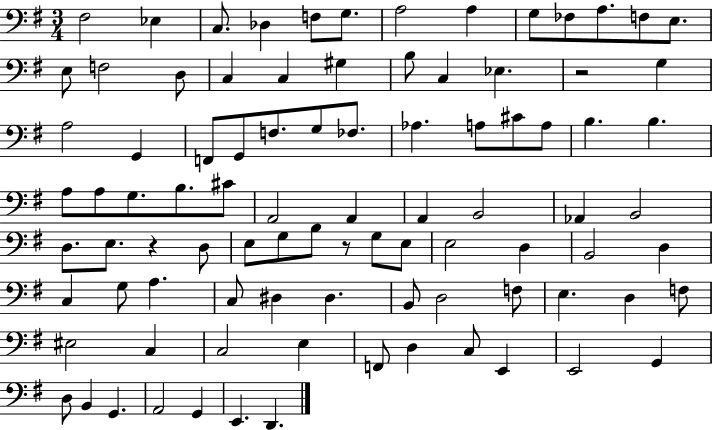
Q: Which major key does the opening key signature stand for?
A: G major